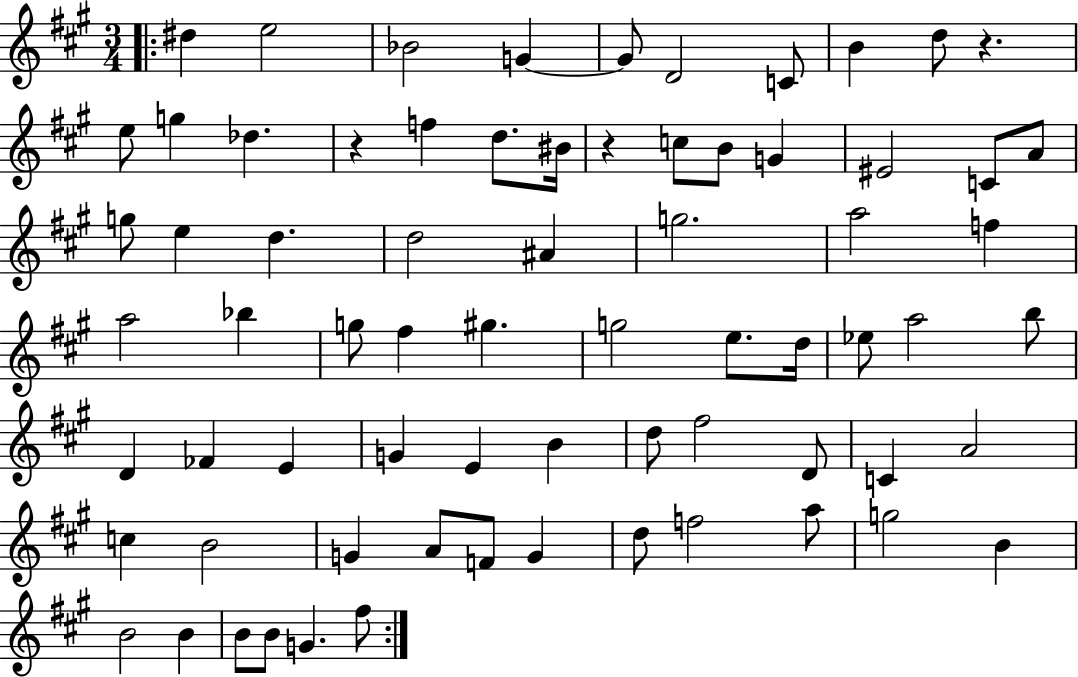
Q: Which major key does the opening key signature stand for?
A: A major